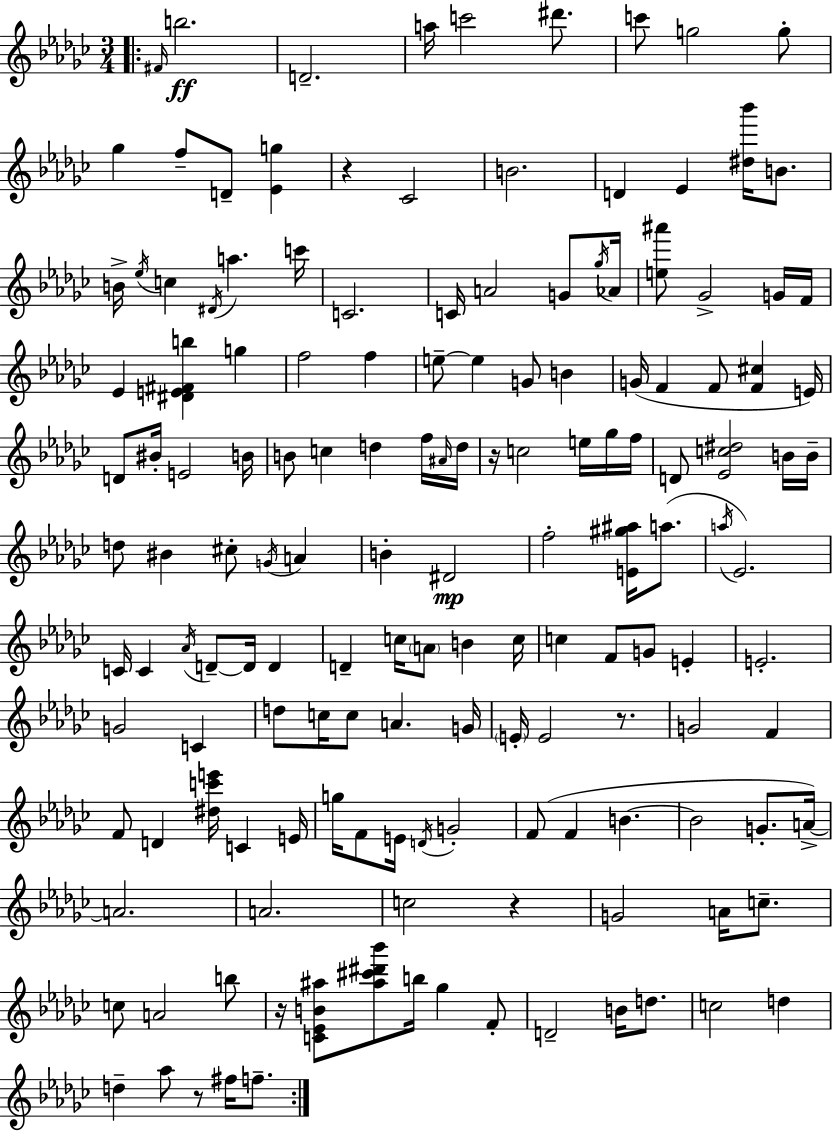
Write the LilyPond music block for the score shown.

{
  \clef treble
  \numericTimeSignature
  \time 3/4
  \key ees \minor
  \repeat volta 2 { \bar ".|:" \grace { fis'16 }\ff b''2. | d'2.-- | a''16 c'''2 dis'''8. | c'''8 g''2 g''8-. | \break ges''4 f''8-- d'8-- <ees' g''>4 | r4 ces'2 | b'2. | d'4 ees'4 <dis'' bes'''>16 b'8. | \break b'16-> \acciaccatura { ees''16 } c''4 \acciaccatura { dis'16 } a''4. c'''16 | c'2. | c'16 a'2 g'8 \acciaccatura { ges''16 } aes'16 | <e'' ais'''>8 ges'2-> g'16 f'16 | \break ees'4 <dis' e' fis' b''>4 g''4 | f''2 f''4 | e''8--~ e''4 g'8 b'4 | g'16( f'4 f'8 <f' cis''>4 e'16) | \break d'8 bis'16-. e'2 b'16 | b'8 c''4 d''4 f''16 \grace { ais'16 } d''16 | r16 c''2 e''16 ges''16 f''16 | d'8 <ees' c'' dis''>2 b'16 b'16-- | \break d''8 bis'4 cis''8-. \acciaccatura { g'16 } a'4 | b'4-. dis'2\mp | f''2-. <e' gis'' ais''>16 a''8.( | \acciaccatura { a''16 } ees'2.) | \break c'16 c'4 \acciaccatura { aes'16 } d'8--~ d'16 d'4 | d'4-- c''16 \parenthesize a'8 b'4 c''16 | c''4 f'8 g'8 e'4-. | e'2.-. | \break g'2 c'4 | d''8 c''16 c''8 a'4. g'16 | \parenthesize e'16-. e'2 r8. | g'2 f'4 | \break f'8 d'4 <dis'' c''' e'''>16 c'4 e'16 | g''16 f'8 e'16 \acciaccatura { d'16 } g'2-. | f'8( f'4 b'4.~ | b'2 g'8.-. a'16->~) | \break a'2. | a'2. | c''2 r4 | g'2 a'16 c''8.-- | \break c''8 a'2 b''8 | r16 <c' ees' b' ais''>8 <ais'' cis''' dis''' bes'''>8 b''16 ges''4 f'8-. | d'2-- b'16 d''8. | c''2 d''4 | \break d''4-- aes''8 r8 fis''16 f''8.-- | }
}